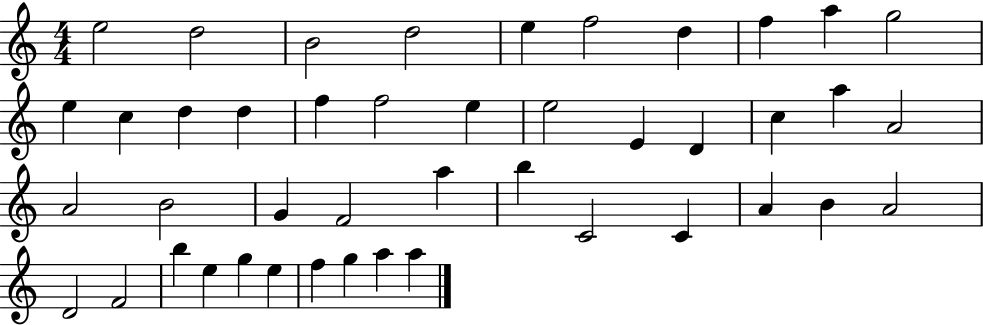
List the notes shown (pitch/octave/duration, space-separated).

E5/h D5/h B4/h D5/h E5/q F5/h D5/q F5/q A5/q G5/h E5/q C5/q D5/q D5/q F5/q F5/h E5/q E5/h E4/q D4/q C5/q A5/q A4/h A4/h B4/h G4/q F4/h A5/q B5/q C4/h C4/q A4/q B4/q A4/h D4/h F4/h B5/q E5/q G5/q E5/q F5/q G5/q A5/q A5/q